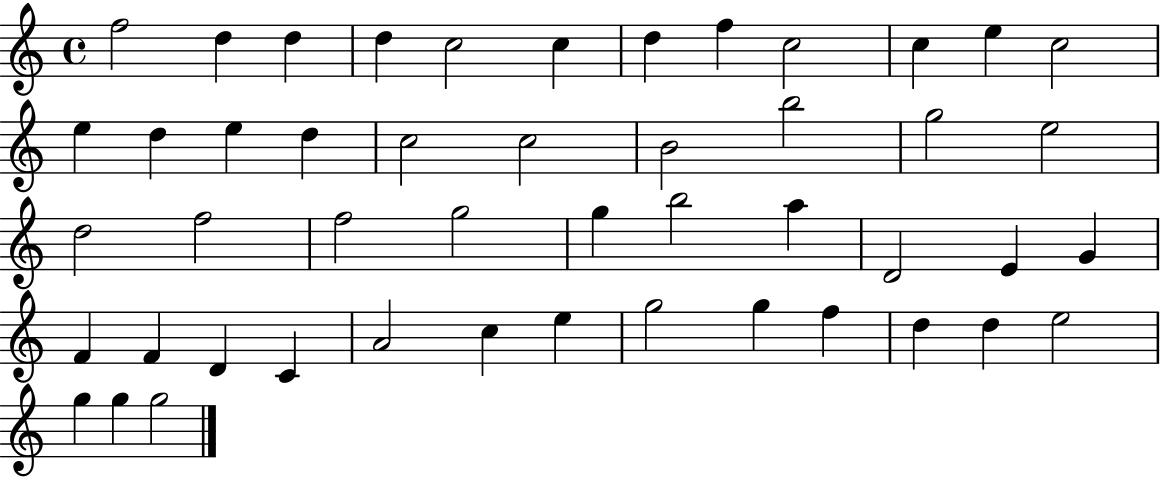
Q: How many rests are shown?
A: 0